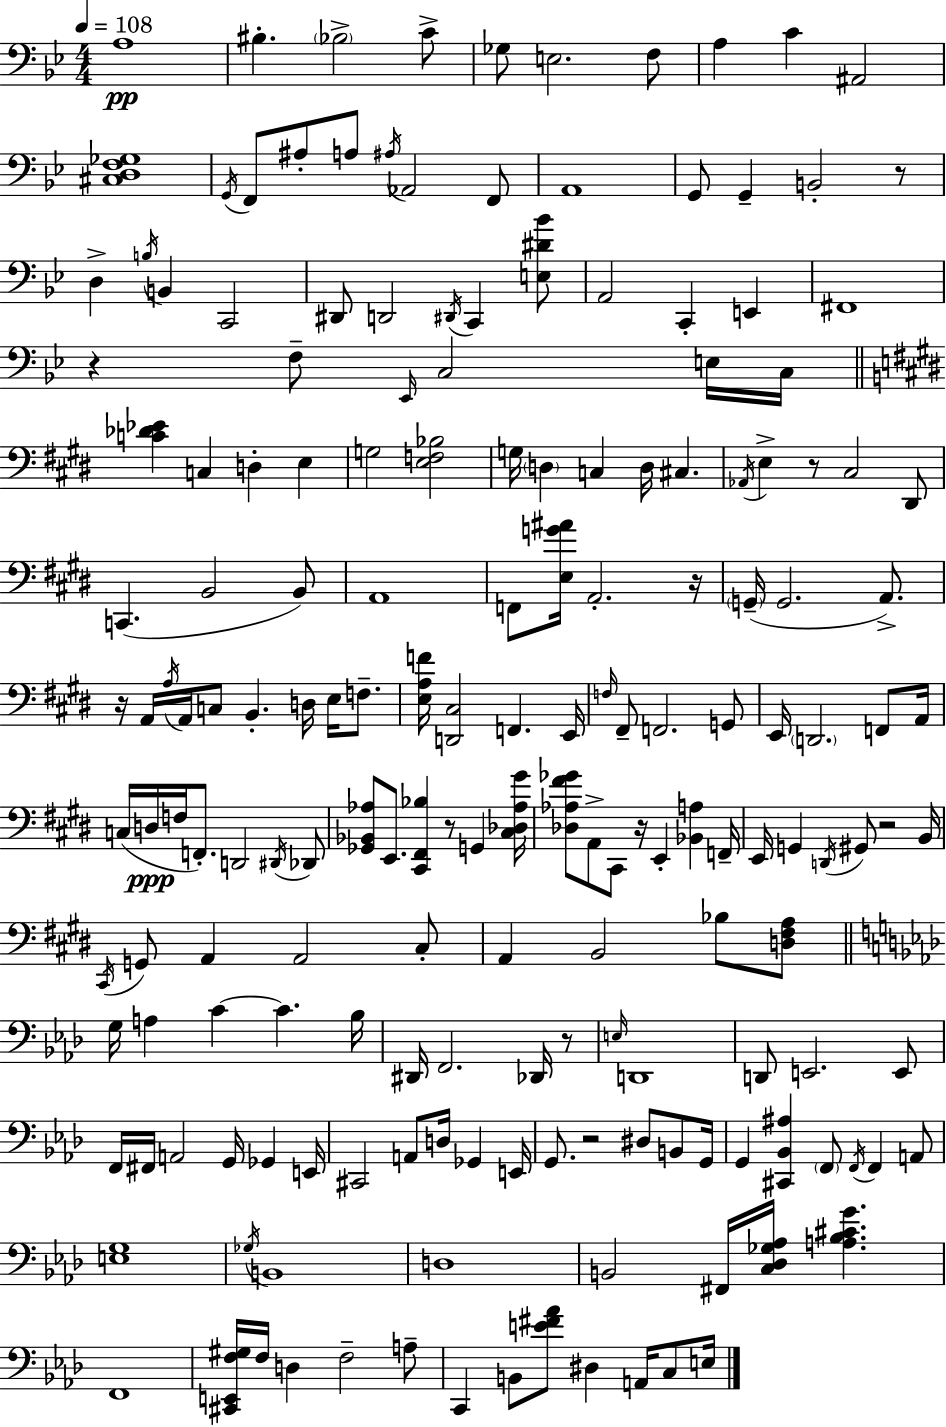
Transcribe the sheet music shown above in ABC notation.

X:1
T:
M:4/4
L:1/8
Q:1/4=108
K:Bb clef=bass
!pp!A,8 | .^B,3 !accent!_B,4 !accent!C | _G, =E,6 F, | A,2 C2 ^A,,4 |
[^C,D,F,_G,]8 | {/G,,/2} F,, .^A, =A, {/^A,/2} _A,,4 F,, | A,,8 | G,, !tenuto!G,,2 .=B,,4 z |
!accent!D,2 {/=B,/2} =B,,2 C,,4 | ^D,, =D,,4 {/^D,,/2} C,,2 [=E,^DB] | A,,4 .C,,2 =E,,2 | ^F,,8 |
z2 !tenuto!F, {E,,/2} C,4 =E,/2 C,/2 ||
K:E clef=bass
[=C_D_E]2 =C,2 .=D,2 =E,2 | =G,4 [E,=F,_B,]4 | =G,/2 =D,2 =C,2 =D,/2 ^C,3 | {/_A,,/2} !accent!E,2 z C,4 D,, |
(=C,,3 B,,4 B,,) | A,,8 | =F,, [E,=G^A]/2 .=A,,6 z/2 | (!tenuto!=G,,/2 =G,,6 !accent!A,,3/2) |
z/2 A,,/2 {/A,/2} A,,/2 =C, .B,,3 =D,/2 E,/2 !tenuto!=F,3/2 | [E,A,=F]/2 [=D,,C,]4 =F,,3 E,,/2 | {=F,/2} !tenuto!^F,, =F,,6 =G,, | E,,/2 =D,,6 =F,, A,,/2 |
(=C,/2 !ppp!=D,/2 =F,/2 .=F,,3/2) =D,,4 {/^D,,/2} _D,, | [_G,,_B,,_A,] E,,3/2 [C,,F,,_B,]2 z =G,,2 [C,_D,_A,^G]/2 | [_D,_A,F_G] !accent!=A,, C,, z/2 .E,,2 [_B,,=A,]2 !tenuto!=F,,/2 | E,,/2 =G,,2 {/=D,,/2} ^G,, z4 B,,/2 |
{/C,,/2} =G,, A,,2 A,,4 .C, | A,,2 B,,4 _B, [=D,F,A,] ||
K:Ab clef=bass
G,/2 =A,2 C2- C3 B,/2 | ^D,,/2 F,,6 _D,,/2 z | {=E,/2} =D,,8 | =D,, =E,,6 =E,, |
F,,/2 ^F,,/2 =A,,4 G,,/2 _G,,2 =E,,/2 | ^C,,4 =A,, =D,/2 _G,,2 =E,,/2 | G,,3/2 z4 ^D, =B,, G,,/2 | G,,2 [^C,,B,,^A,]2 F,, {/F,,/2} F,,2 =A,, |
[=E,G,]8 | {/_G,/2} =B,,8 | =D,8 | =B,,4 ^F,,/2 [C,D,_G,A,]/2 [=A,_B,^C=G]3 |
F,,8 | [^C,,=E,,F,^G,]/2 F,/2 =D,2 !tenuto!F,4 !tenuto!=A, | C,,2 =B,, [=E^FA] ^D,2 =A,,/2 C, =E,/2 |]